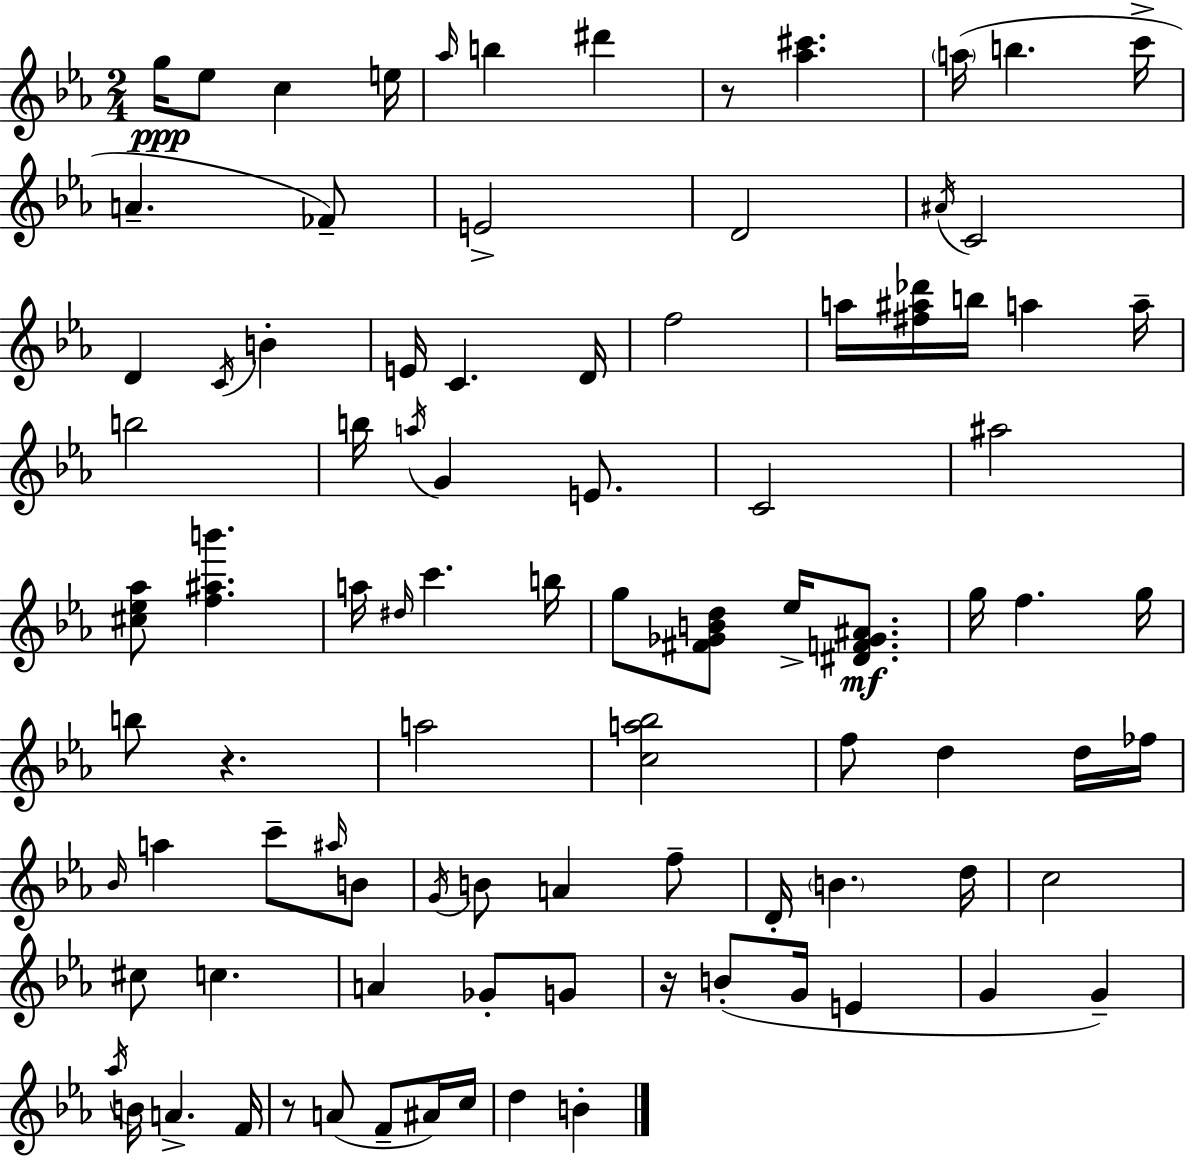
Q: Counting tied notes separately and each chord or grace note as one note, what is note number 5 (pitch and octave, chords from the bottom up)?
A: Ab5